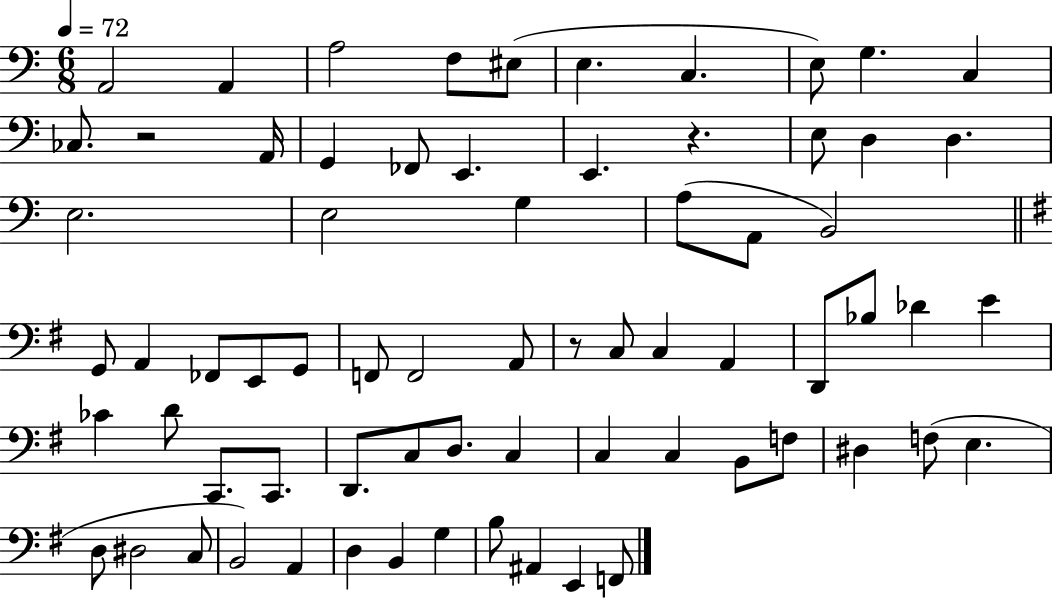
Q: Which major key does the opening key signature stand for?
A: C major